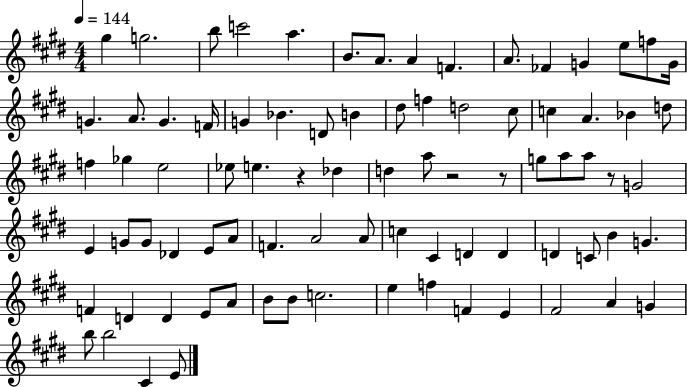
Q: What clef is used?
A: treble